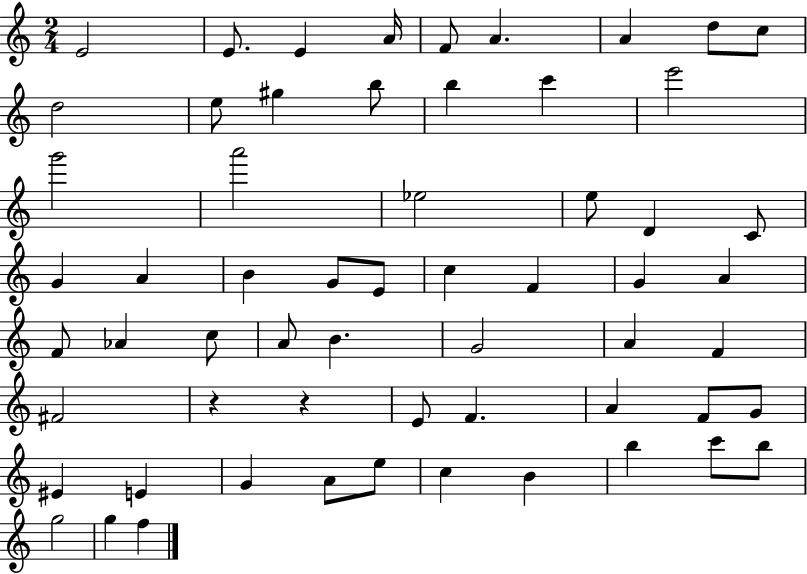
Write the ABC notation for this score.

X:1
T:
M:2/4
L:1/8
K:C
E4 | E3/2 E2 A/2 | F A3 | A2 d c |
d4 | e ^g2 b | b2 c'2 | e'4 |
g'4 | a'4 | _e4 | e D2 C |
G2 A2 | B2 G E | c2 F2 | G2 A2 |
F _A2 c | A B3 | G4 | A2 F2 |
^F4 | z2 z2 | E F3 | A2 F G |
^E2 =E2 | G2 A e | c2 B2 | b2 c' b |
g4 | g2 f2 |]